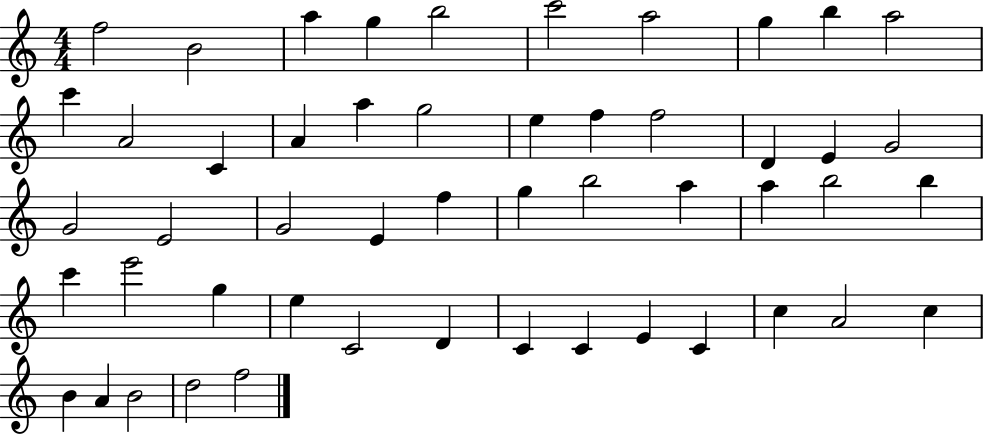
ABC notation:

X:1
T:
M:4/4
L:1/8
K:C
f4 B4 | a2 g2 b4 | c'4 a4 | g2 b2 a4 |
c'2 A4 C2 | A2 a2 g4 | e2 f2 f4 | D2 E2 G4 |
G4 E4 | G4 E2 f2 | g2 b4 a2 | a2 b4 b2 |
c'2 e'4 g2 | e2 C4 D2 | C2 C2 E2 C2 | c2 A4 c2 |
B2 A2 B4 | d4 f4 |]